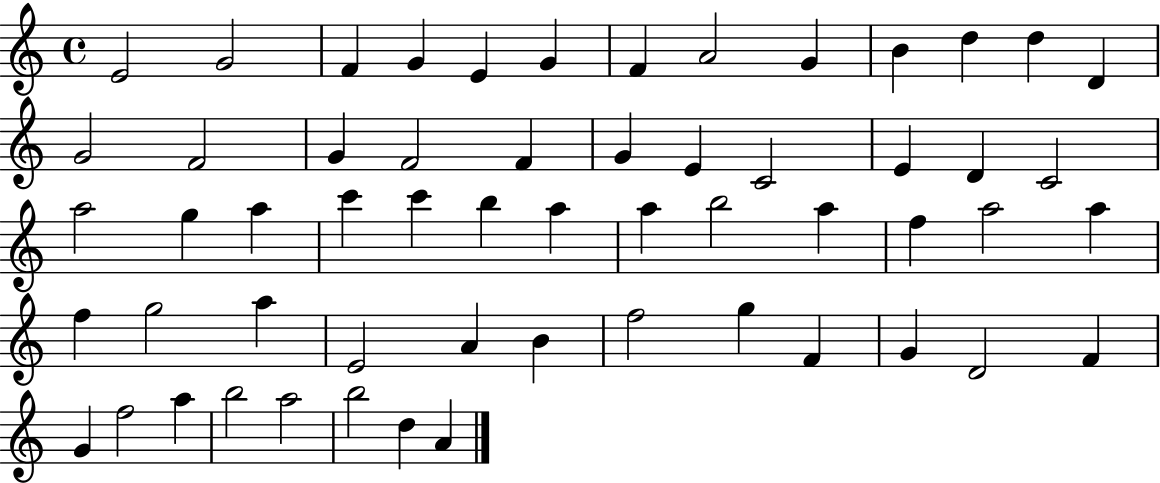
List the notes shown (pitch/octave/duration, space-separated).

E4/h G4/h F4/q G4/q E4/q G4/q F4/q A4/h G4/q B4/q D5/q D5/q D4/q G4/h F4/h G4/q F4/h F4/q G4/q E4/q C4/h E4/q D4/q C4/h A5/h G5/q A5/q C6/q C6/q B5/q A5/q A5/q B5/h A5/q F5/q A5/h A5/q F5/q G5/h A5/q E4/h A4/q B4/q F5/h G5/q F4/q G4/q D4/h F4/q G4/q F5/h A5/q B5/h A5/h B5/h D5/q A4/q